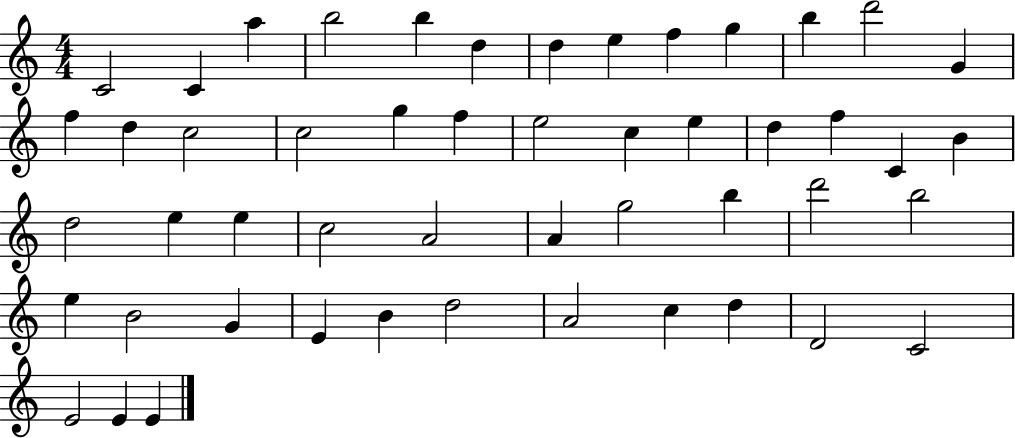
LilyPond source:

{
  \clef treble
  \numericTimeSignature
  \time 4/4
  \key c \major
  c'2 c'4 a''4 | b''2 b''4 d''4 | d''4 e''4 f''4 g''4 | b''4 d'''2 g'4 | \break f''4 d''4 c''2 | c''2 g''4 f''4 | e''2 c''4 e''4 | d''4 f''4 c'4 b'4 | \break d''2 e''4 e''4 | c''2 a'2 | a'4 g''2 b''4 | d'''2 b''2 | \break e''4 b'2 g'4 | e'4 b'4 d''2 | a'2 c''4 d''4 | d'2 c'2 | \break e'2 e'4 e'4 | \bar "|."
}